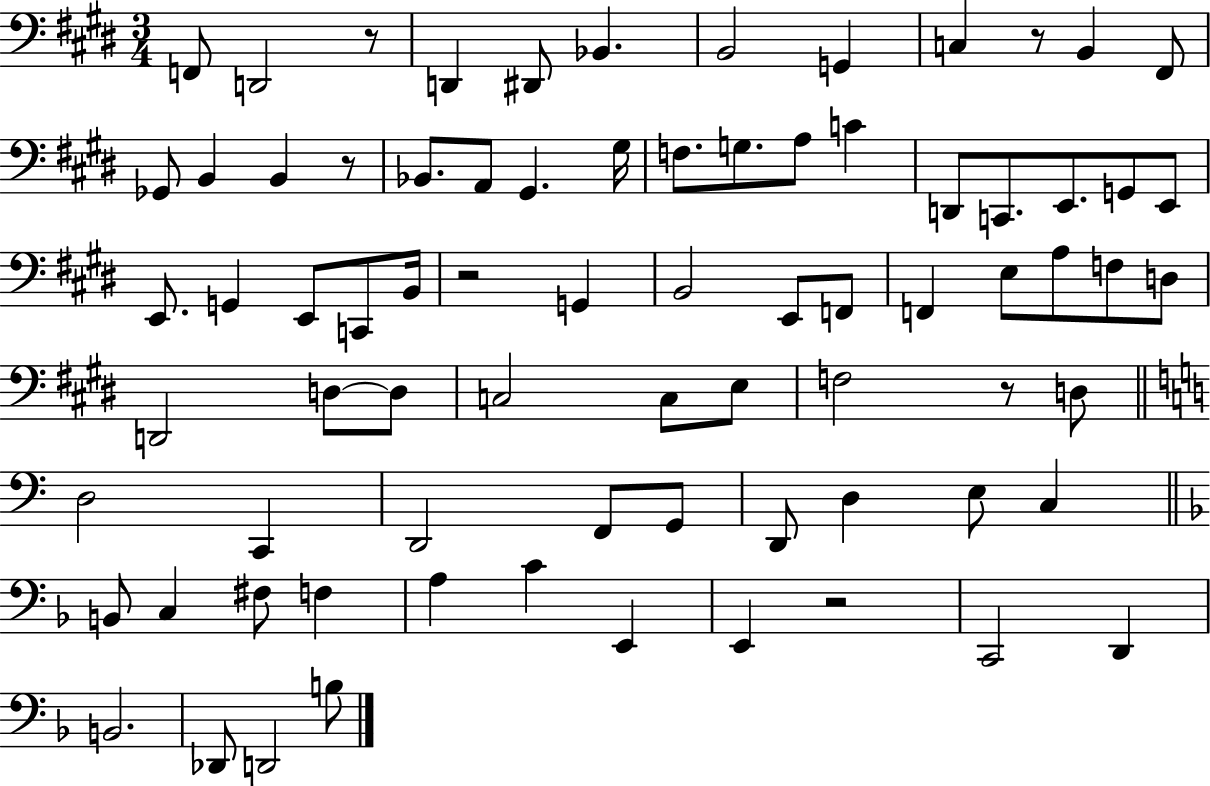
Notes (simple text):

F2/e D2/h R/e D2/q D#2/e Bb2/q. B2/h G2/q C3/q R/e B2/q F#2/e Gb2/e B2/q B2/q R/e Bb2/e. A2/e G#2/q. G#3/s F3/e. G3/e. A3/e C4/q D2/e C2/e. E2/e. G2/e E2/e E2/e. G2/q E2/e C2/e B2/s R/h G2/q B2/h E2/e F2/e F2/q E3/e A3/e F3/e D3/e D2/h D3/e D3/e C3/h C3/e E3/e F3/h R/e D3/e D3/h C2/q D2/h F2/e G2/e D2/e D3/q E3/e C3/q B2/e C3/q F#3/e F3/q A3/q C4/q E2/q E2/q R/h C2/h D2/q B2/h. Db2/e D2/h B3/e